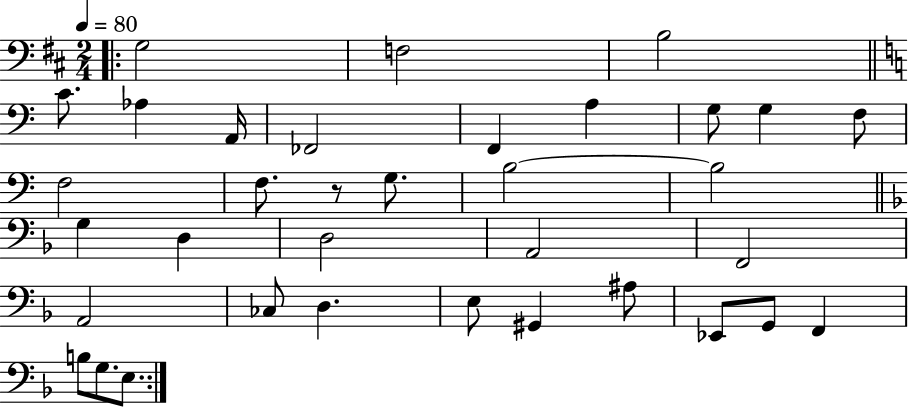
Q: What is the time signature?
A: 2/4